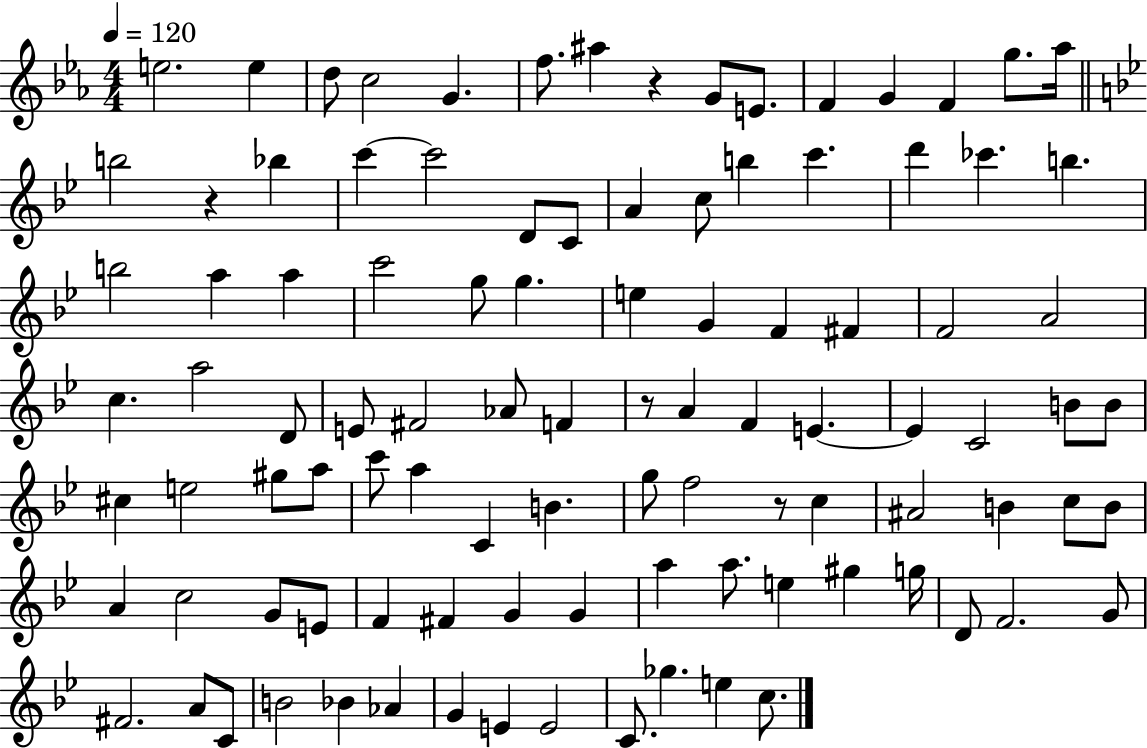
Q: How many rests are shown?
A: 4